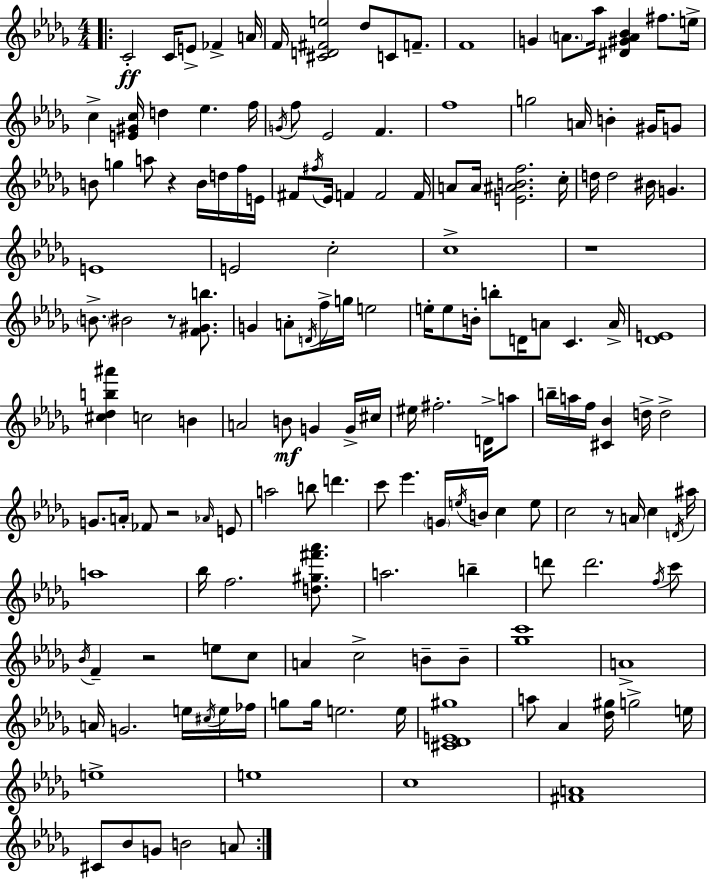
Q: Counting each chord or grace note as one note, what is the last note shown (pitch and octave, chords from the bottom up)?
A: A4